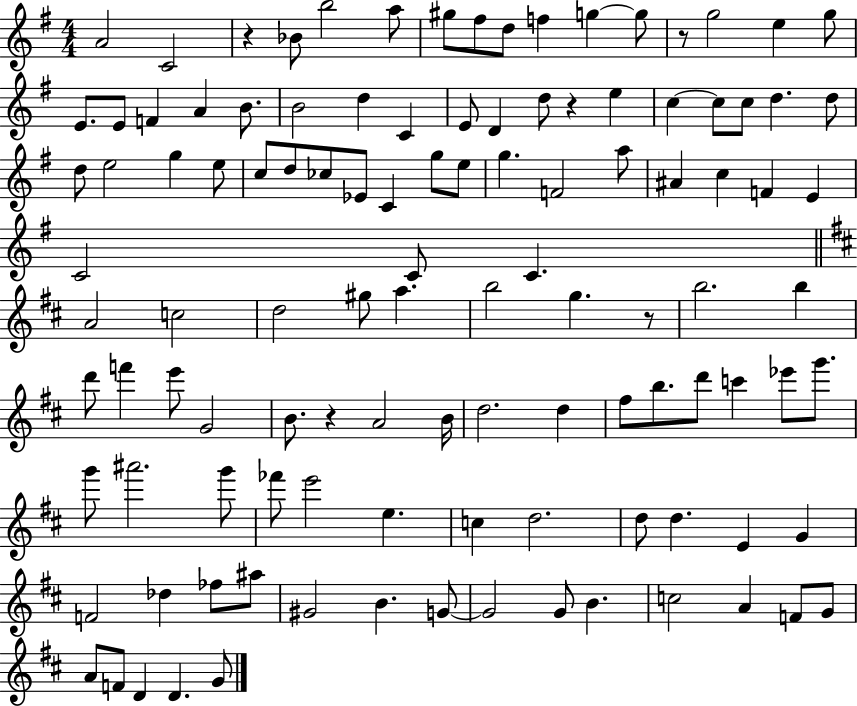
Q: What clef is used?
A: treble